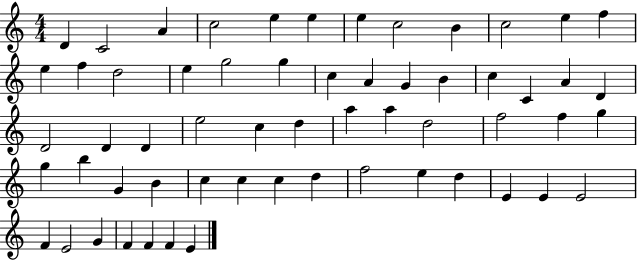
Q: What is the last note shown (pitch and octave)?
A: E4